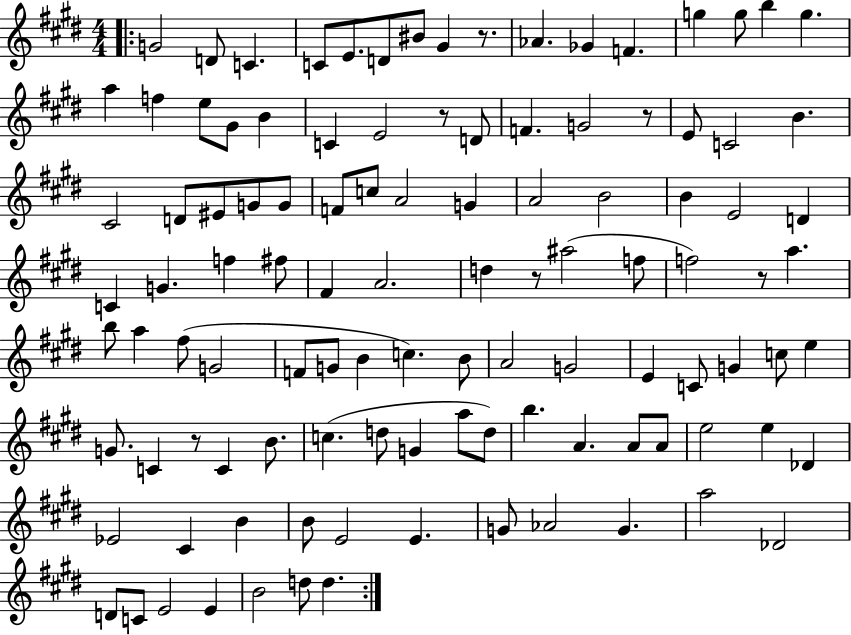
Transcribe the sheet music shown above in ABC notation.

X:1
T:
M:4/4
L:1/8
K:E
|: =G4 =D =C3 | =C E3/2 =D ^B G2 z3/2 | _A3 _G2 =F3 | =g2 =g b2 =g3 |
a2 =f2 e G B2 | =C2 E4 z =D | =F3 =G4 z | E =C4 B3 |
C4 =D ^E =G =G | =F =c A4 =G2 | A4 B4 | B2 E4 =D2 |
=C2 =G3 =f2 ^f | F2 A6 | =d2 z (^a4 =f | =f4) z a3 |
b a2 (f =G4 | =F =G B2 =c3) B | A4 =G4 | E2 =C =G2 =c e2 |
=G3/2 =C2 z =C2 B3/2 | (=c3 =d =G2 a =d) | b3 A3 A A | e4 e2 _D2 |
_E4 C2 B2 | B E4 E3 | =G _A4 =G3 | a4 _D4 |
=D =C E4 E2 | B4 =d =d3 :|